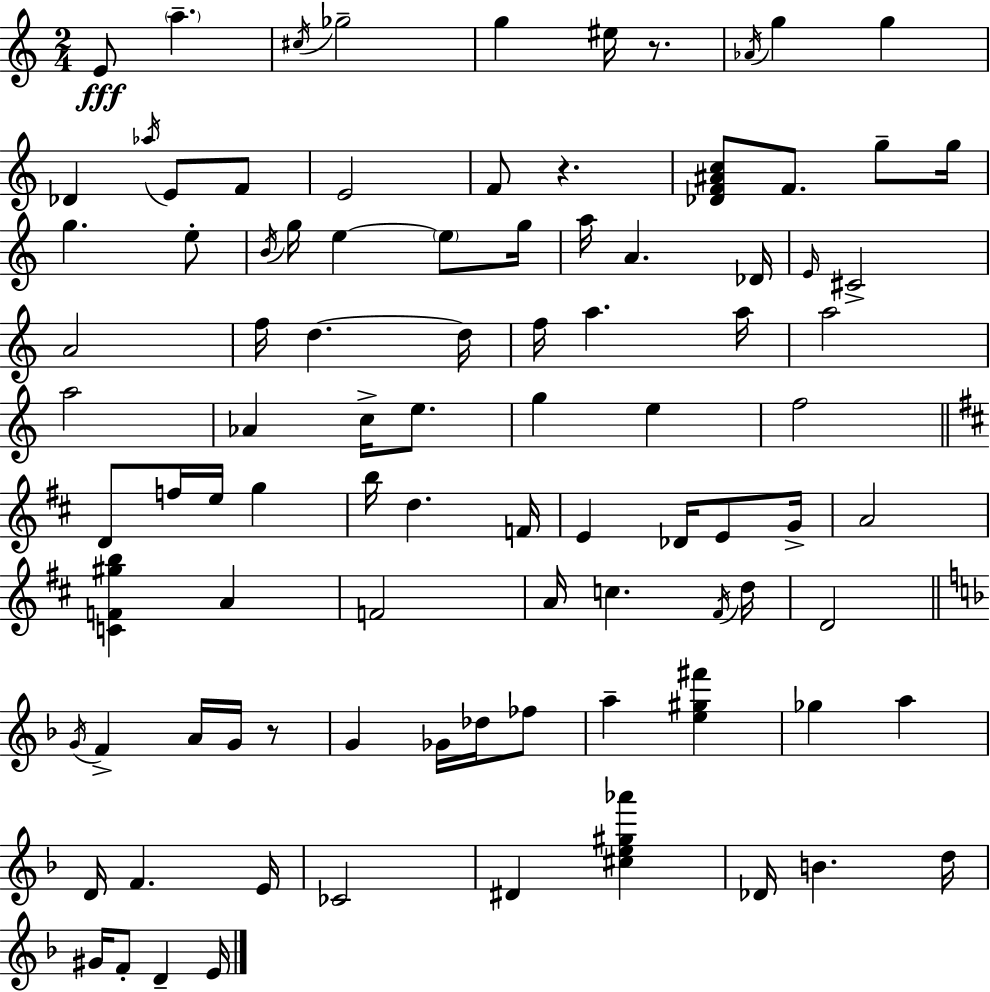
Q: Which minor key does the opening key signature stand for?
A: A minor